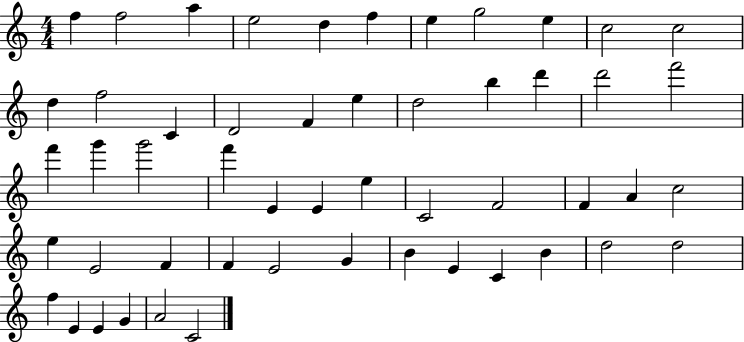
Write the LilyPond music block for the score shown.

{
  \clef treble
  \numericTimeSignature
  \time 4/4
  \key c \major
  f''4 f''2 a''4 | e''2 d''4 f''4 | e''4 g''2 e''4 | c''2 c''2 | \break d''4 f''2 c'4 | d'2 f'4 e''4 | d''2 b''4 d'''4 | d'''2 f'''2 | \break f'''4 g'''4 g'''2 | f'''4 e'4 e'4 e''4 | c'2 f'2 | f'4 a'4 c''2 | \break e''4 e'2 f'4 | f'4 e'2 g'4 | b'4 e'4 c'4 b'4 | d''2 d''2 | \break f''4 e'4 e'4 g'4 | a'2 c'2 | \bar "|."
}